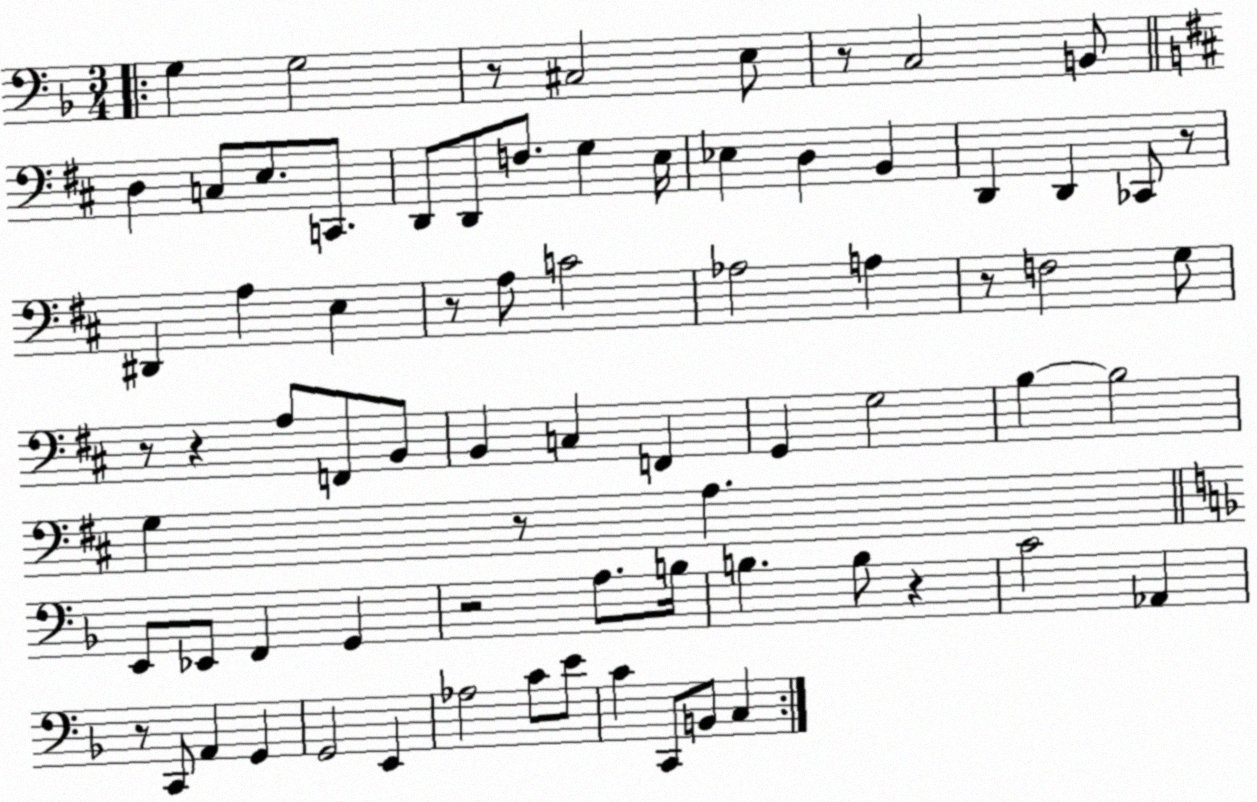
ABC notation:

X:1
T:
M:3/4
L:1/8
K:F clef=bass
|: G,2 G,4 | z ^C,4 E, | z C,4 =B,, ||
K:D clef=bass
D,2 =C, E,3/2 =C,,3/2 | D,, D,, =F,3/2 G,2 E,/2 | _E,2 D,2 B,,2 | D,,2 D,,2 _C,, z |
^D,,2 A,2 E,2 | z A, =C4 | _A,4 =A,2 | z =F,4 G, |
z z2 A, =F,, B,, | B,,2 =C,2 =F,,2 | G,,2 G,4 | B,2- B,4 |
G,2 z A,3 ||
K:F clef=bass
E,, _E,, F,,2 G,,2 | z4 A,3/2 =B,/2 | =B,3 =B, z2 | C4 _A,,2 |
z C,, A,,2 G,,2 | G,,4 E,,2 | _A,4 C E | C2 C,, =B,, C,2 :|